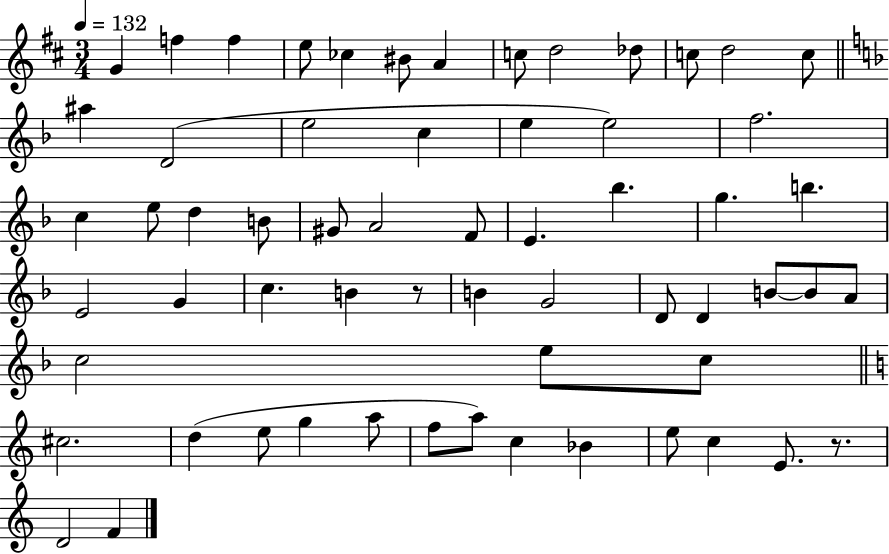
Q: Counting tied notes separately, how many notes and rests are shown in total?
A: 61